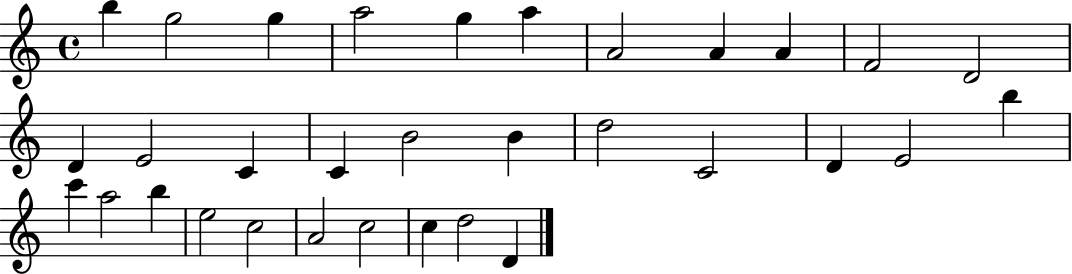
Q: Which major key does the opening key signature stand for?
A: C major